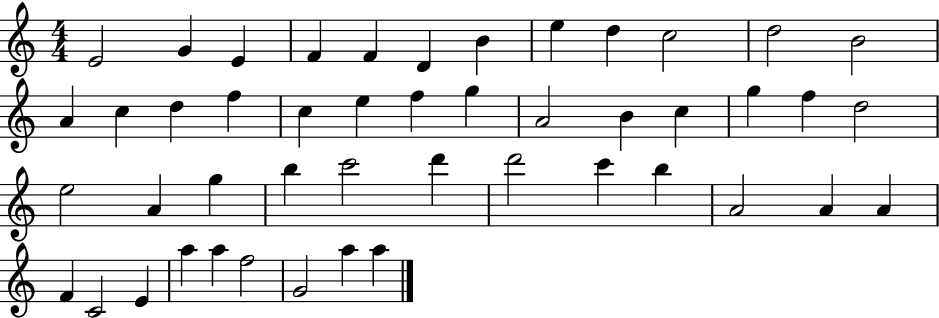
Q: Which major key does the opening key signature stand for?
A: C major